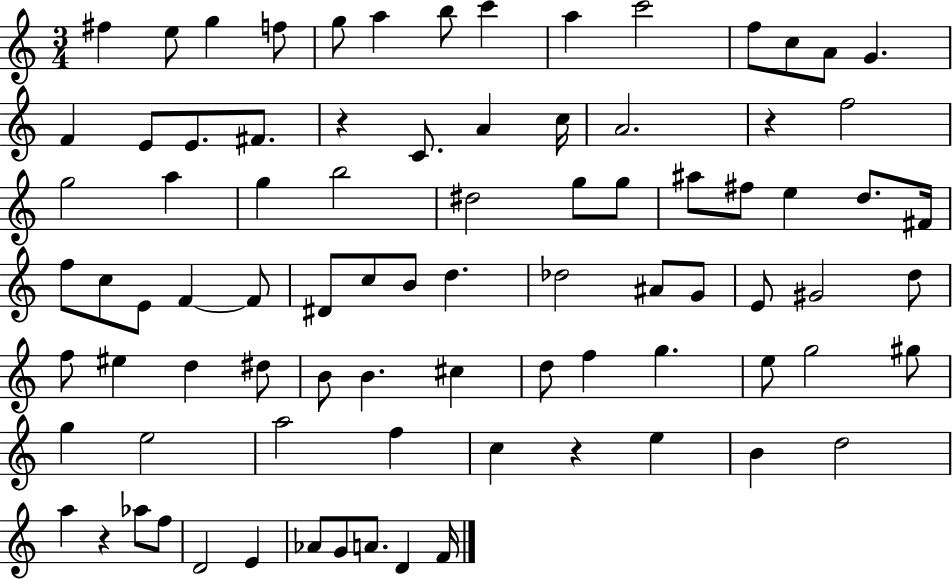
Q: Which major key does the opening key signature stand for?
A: C major